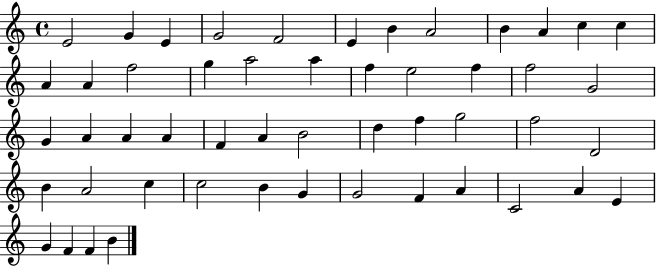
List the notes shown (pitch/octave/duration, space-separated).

E4/h G4/q E4/q G4/h F4/h E4/q B4/q A4/h B4/q A4/q C5/q C5/q A4/q A4/q F5/h G5/q A5/h A5/q F5/q E5/h F5/q F5/h G4/h G4/q A4/q A4/q A4/q F4/q A4/q B4/h D5/q F5/q G5/h F5/h D4/h B4/q A4/h C5/q C5/h B4/q G4/q G4/h F4/q A4/q C4/h A4/q E4/q G4/q F4/q F4/q B4/q